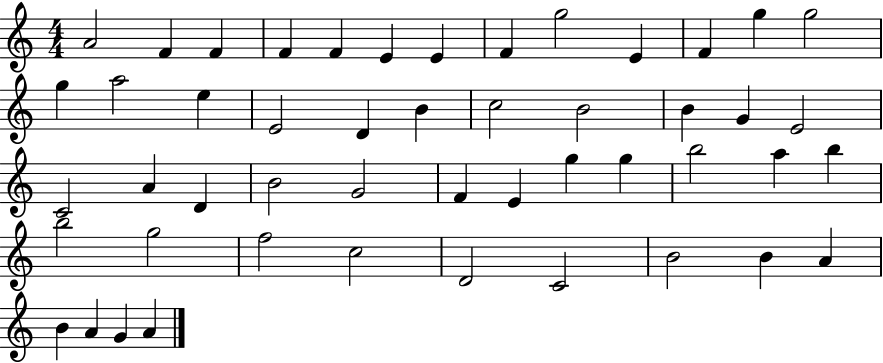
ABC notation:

X:1
T:
M:4/4
L:1/8
K:C
A4 F2 F2 | F2 F2 E2 E2 | F2 g4 E2 | F2 g2 g4 |
g2 a4 e2 | E4 D2 B2 | c4 B4 | B2 G2 E4 |
C4 A2 D2 | B4 G4 | F2 E2 g2 g2 | b4 a2 b2 |
b4 g4 | f4 c4 | D4 C4 | B4 B2 A2 |
B2 A2 G2 A2 |]